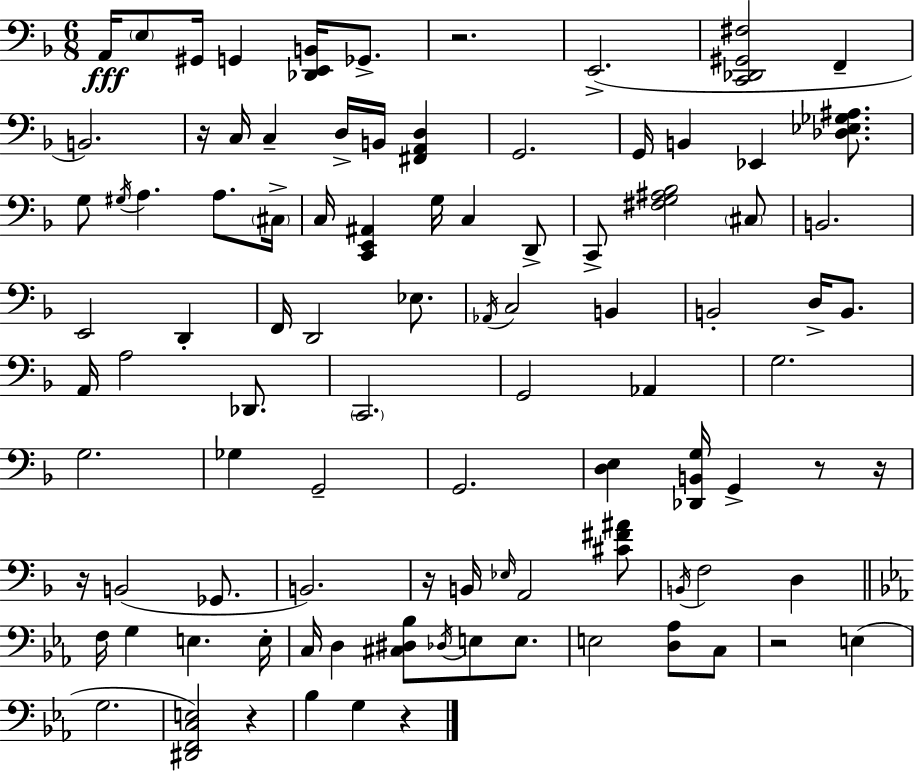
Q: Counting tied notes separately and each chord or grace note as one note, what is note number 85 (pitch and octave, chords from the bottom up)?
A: [D#2,F2,C3,E3]